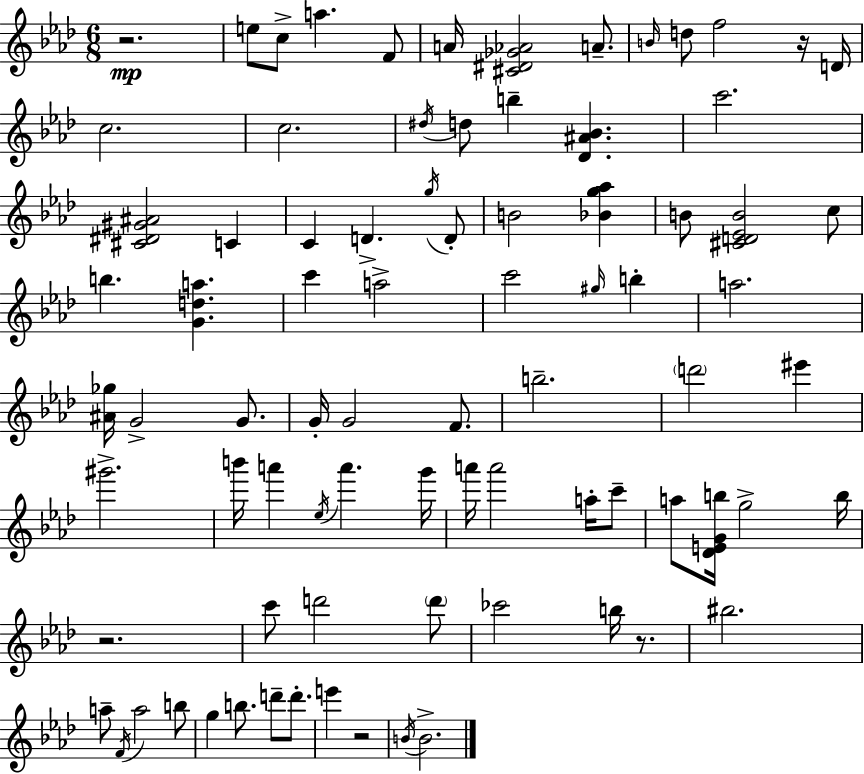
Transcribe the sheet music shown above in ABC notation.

X:1
T:
M:6/8
L:1/8
K:Ab
!mp!z6 | =e !accent!c =a3 F | =A/2 [^C^D_G_A]4 !tenuto!=A3/2 | {=B/2} =d f4 z/2 =D/2 |
c6 | c6 | {/^d/2} =d !tenuto!=b2 [_D^A_B]3 | c'6 |
[^C^D^G^A]4 =C2 | C2 !accent!=D3 {/g/2} .=D | =B4 [_Bga]2 | =B [^C=DE=B]4 =c |
=b3 [G=d=a]3 | c'2 !accent!=a4 | c'4 {^g/2} .=b2 | =a6 |
[^A_g]/2 !accent!=G4 =G3/2 | .G/2 G4 F3/2 | !tenuto!=b6 | =d'4 ^e'2 |
!accent!^g'6 | =b'/2 =a'2 {/e/2} =a'3 g'/2 | =a'/2 =a'4 .=a/2 !tenuto!c' | =a [D=EG=b]/2 !accent!g4 =b/2 |
z6 | c' =d'4 =d' | _c'4 =b/2 z3/2 | ^b6 |
!tenuto!=a {/F/2} =a4 =b | g2 =b3/2 !tenuto!=d' .=d'3/2 | =e'2 z4 | {/=B/2} !accent!=B6 |]